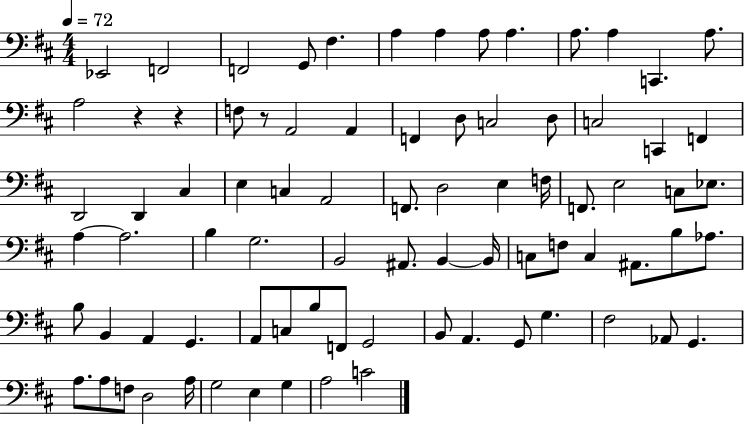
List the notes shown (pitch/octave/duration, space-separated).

Eb2/h F2/h F2/h G2/e F#3/q. A3/q A3/q A3/e A3/q. A3/e. A3/q C2/q. A3/e. A3/h R/q R/q F3/e R/e A2/h A2/q F2/q D3/e C3/h D3/e C3/h C2/q F2/q D2/h D2/q C#3/q E3/q C3/q A2/h F2/e. D3/h E3/q F3/s F2/e. E3/h C3/e Eb3/e. A3/q A3/h. B3/q G3/h. B2/h A#2/e. B2/q B2/s C3/e F3/e C3/q A#2/e. B3/e Ab3/e. B3/e B2/q A2/q G2/q. A2/e C3/e B3/e F2/e G2/h B2/e A2/q. G2/e G3/q. F#3/h Ab2/e G2/q. A3/e. A3/e F3/e D3/h A3/s G3/h E3/q G3/q A3/h C4/h